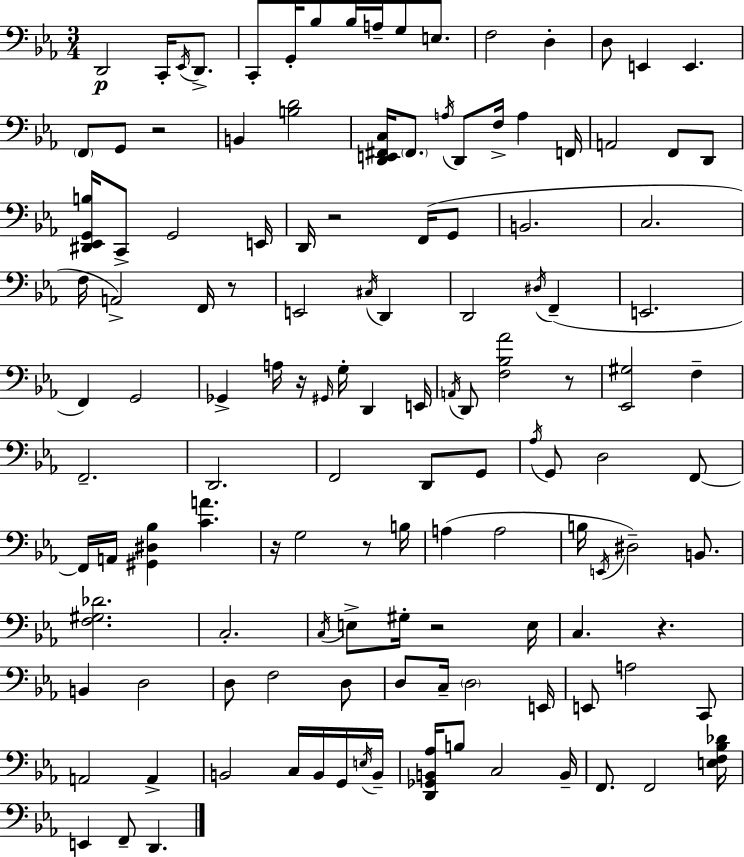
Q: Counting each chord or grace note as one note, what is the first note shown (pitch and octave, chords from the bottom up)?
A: D2